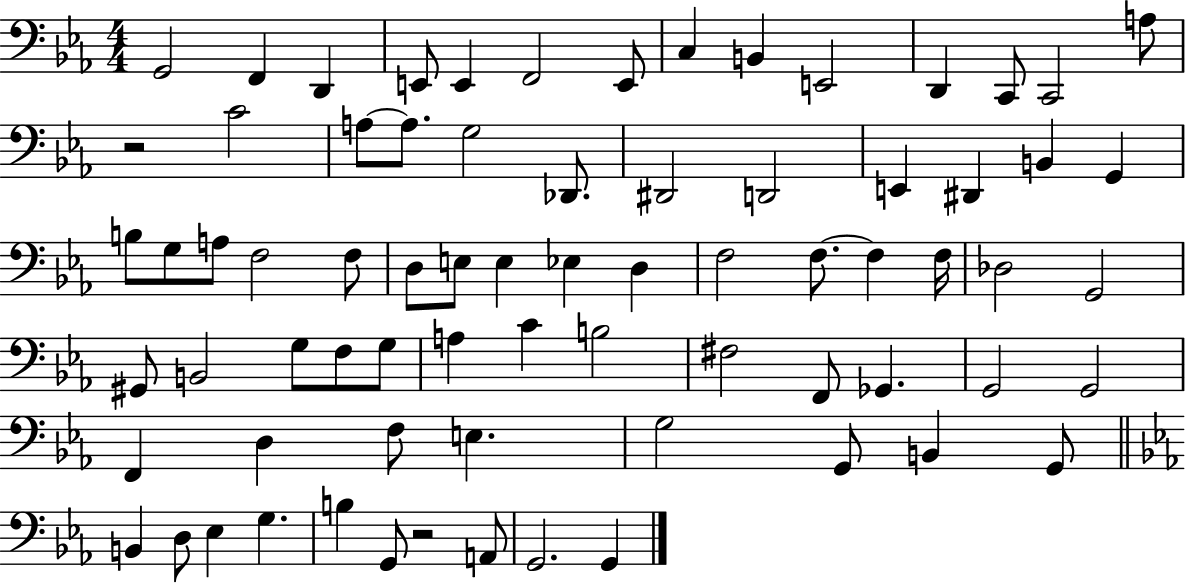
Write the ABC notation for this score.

X:1
T:
M:4/4
L:1/8
K:Eb clef=bass
G,,4 F,,2 D,,2 | =E,, =E,,2 F,,4 =E,, | C,2 =B,,2 =E,,4 | D,,2 C,, C,,4 =A, |
z4 C4 | =A,- =A,3/2 G,4 _D,,3/2 | ^D,,4 =D,,4 | =E,,2 ^D,,2 =B,,2 G,,2 |
=B, G, =A, F,4 F, | D, =E, =E,2 _E,2 D,2 | F,4 F,3/2- F,2 F,/2 | _D,4 G,,4 |
^G,, =B,,4 =G, F, =G, | =A,2 C2 =B,4 | ^F,4 =F,, _G,,3 | G,,4 G,,4 |
F,,2 D,2 F, =E,3 | G,4 G,, =B,,2 G,, ||
K:Cm clef=bass
=B,,2 D, E,2 G,3 | =B,2 G,, z4 =A,, | G,,6 G,,2 |]